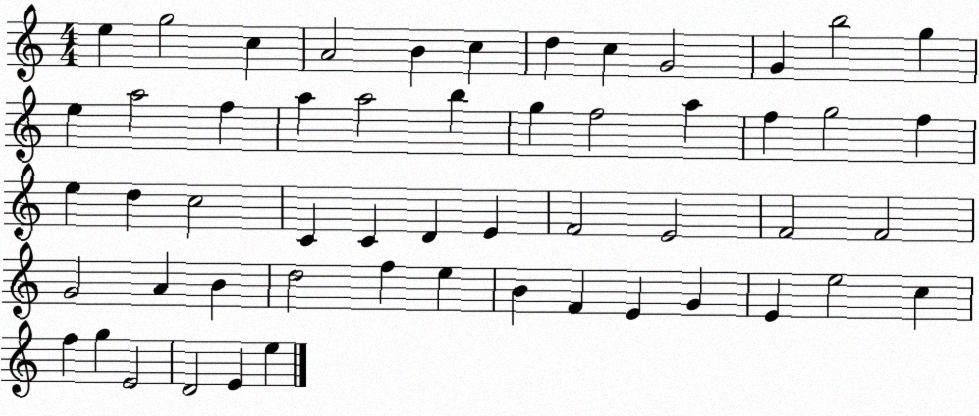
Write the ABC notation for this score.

X:1
T:
M:4/4
L:1/8
K:C
e2 g4 c2 | A4 B2 c2 | d2 c2 G4 | G2 b4 g2 |
e2 a4 f2 | a2 a4 b2 | g2 f4 a2 | f2 g4 f2 |
e2 d2 c4 | C2 C2 D2 E2 | F4 E4 | F4 F4 |
G4 A2 B2 | d4 f2 e2 | B2 F2 E2 G2 | E2 e4 c2 |
f2 g2 E4 | D4 E2 e2 |]